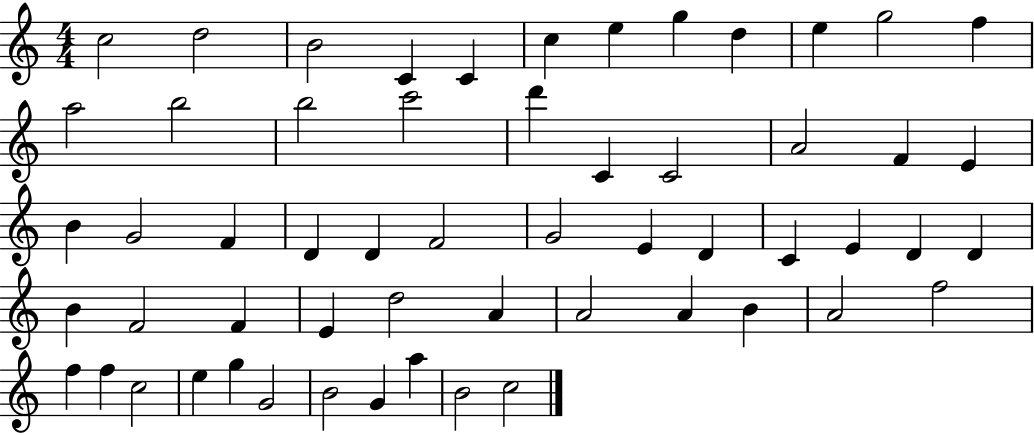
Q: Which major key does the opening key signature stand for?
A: C major